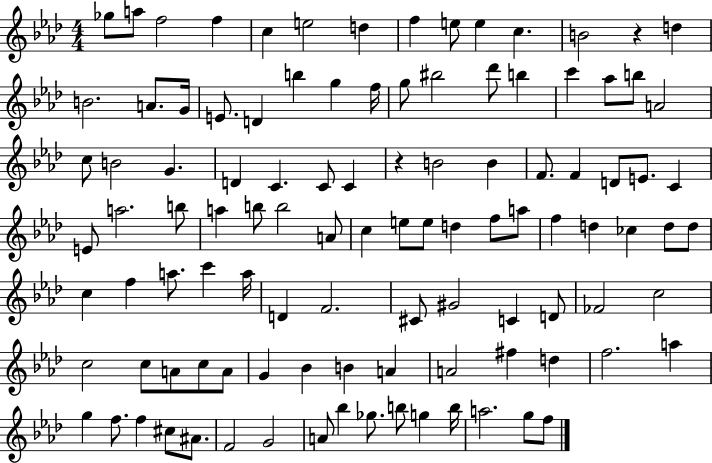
Gb5/e A5/e F5/h F5/q C5/q E5/h D5/q F5/q E5/e E5/q C5/q. B4/h R/q D5/q B4/h. A4/e. G4/s E4/e. D4/q B5/q G5/q F5/s G5/e B#5/h Db6/e B5/q C6/q Ab5/e B5/e A4/h C5/e B4/h G4/q. D4/q C4/q. C4/e C4/q R/q B4/h B4/q F4/e. F4/q D4/e E4/e. C4/q E4/e A5/h. B5/e A5/q B5/e B5/h A4/e C5/q E5/e E5/e D5/q F5/e A5/e F5/q D5/q Cb5/q D5/e D5/e C5/q F5/q A5/e. C6/q A5/s D4/q F4/h. C#4/e G#4/h C4/q D4/e Fb4/h C5/h C5/h C5/e A4/e C5/e A4/e G4/q Bb4/q B4/q A4/q A4/h F#5/q D5/q F5/h. A5/q G5/q F5/e. F5/q C#5/e A#4/e. F4/h G4/h A4/e Bb5/q Gb5/e. B5/e G5/q B5/s A5/h. G5/e F5/e